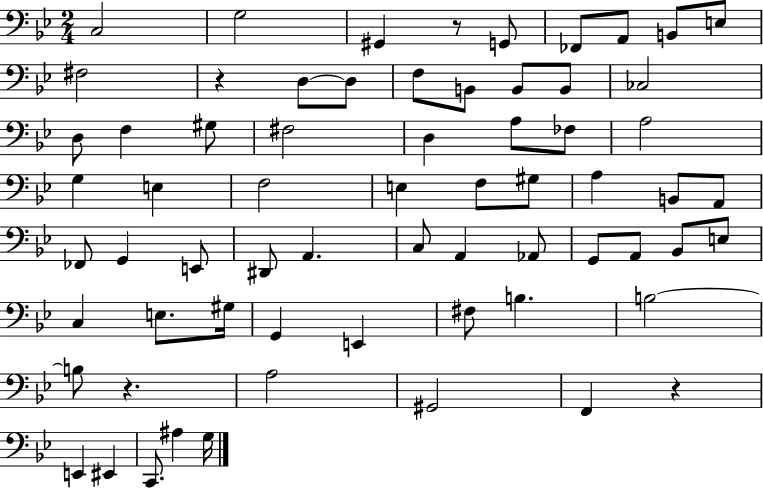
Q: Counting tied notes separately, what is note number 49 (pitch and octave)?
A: G2